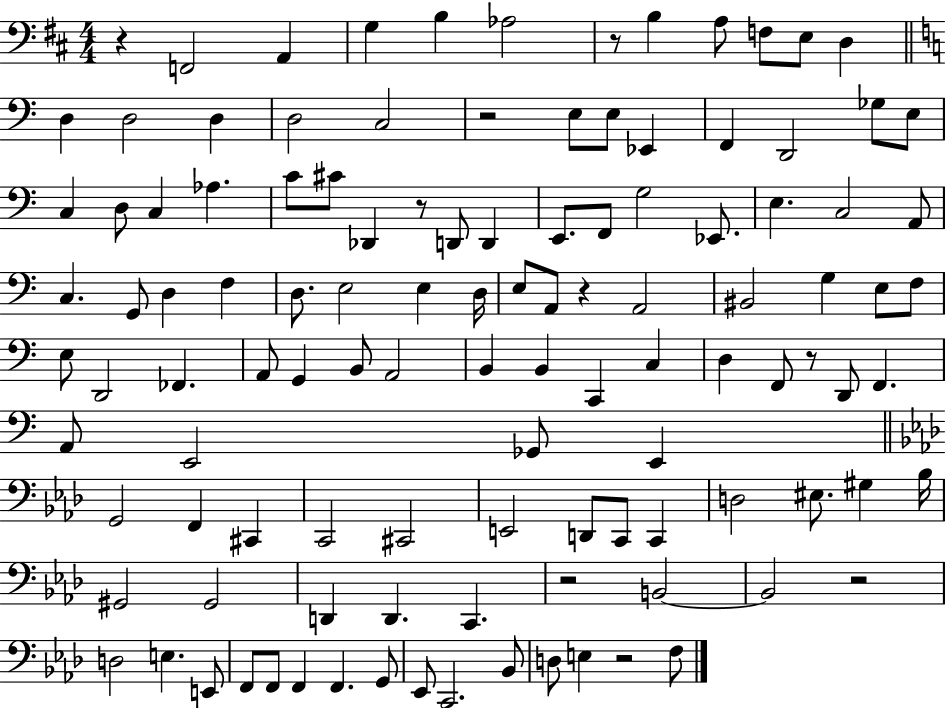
X:1
T:
M:4/4
L:1/8
K:D clef=bass
z2 =F,,4 A,,2 | G,2 B,2 _A,4 | z B,2 A, =F, E, D,2 ||
K:Am clef=bass
D,2 D,4 D,2 | D,4 C,4 | z4 E, E, _E,,2 | F,,2 D,,4 _G, E, |
C,2 D, C,2 _A,3 | C ^C _D,,2 z =D,, =D,,2 | E,,3/2 F,, G,4 _E,,3/2 | E,3 C,4 A,, |
C,3 G,, D,2 F,2 | D,3/2 E,4 E,2 D,/2 | E, A,, z2 A,,4 | ^B,,4 G,2 E, F, |
E, D,,4 _F,,3 | A,, G,,2 B,, A,,4 | B,,2 B,,2 C,,2 C,2 | D,2 F,, z D,, F,,3 |
A,, E,,4 _G,, E,,2 ||
K:Fm clef=bass
G,,4 F,,2 ^C,,2 | C,,4 ^C,,4 | =E,,4 =D,, C,, C,,2 | =D,4 ^E,3/2 ^G,2 B,/2 |
^G,,4 ^G,,4 | =D,,2 =D,,3 C,,3 | z4 =B,,4- | =B,,4 z4 |
=D,4 =E,3 =E,, | F,, F,, F,,2 F,,3 G,, | E,, C,,6 B,, | =D, =E,2 z4 F, |]